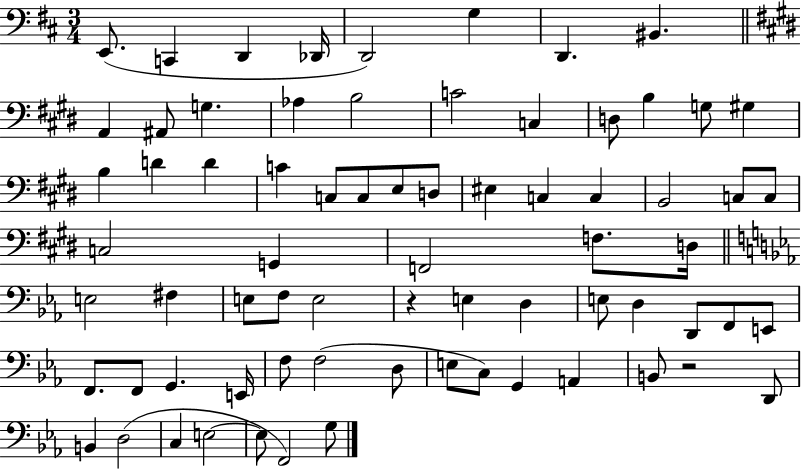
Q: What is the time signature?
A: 3/4